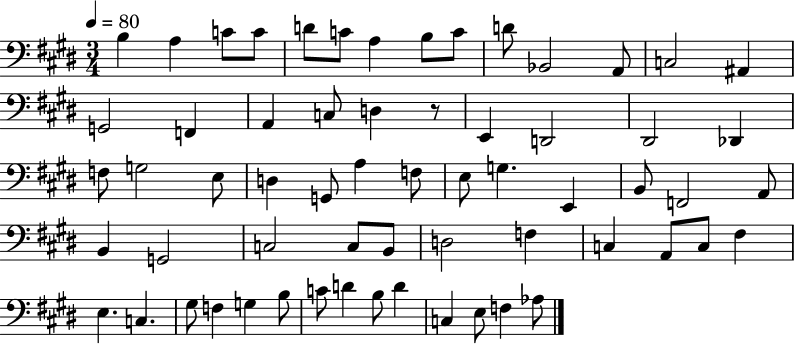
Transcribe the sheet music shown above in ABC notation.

X:1
T:
M:3/4
L:1/8
Q:1/4=80
K:E clef=bass
B,2 A,2 =C =C | =D =C A,2 B, =C | =D _B,,4 A,, | =C,4 ^A,,2 |
=G,,4 =F,,2 | A,,2 =C, =D,2 z | E,,2 =D,,4 | D,,4 _D,,2 |
=F, =G,4 E, | =D,2 =G,, A,2 =F, | E, =G,3 E,,2 | B,, =F,,4 A,, |
B,,2 =G,,4 | =C,4 =C, B,, | =D,4 =F,2 | =C,2 A,, =C, F,2 |
E,3 =C,3 | G, =F,2 =G,2 B, | =C =D2 B, =D2 | =C,2 E, =F,2 _A, |]